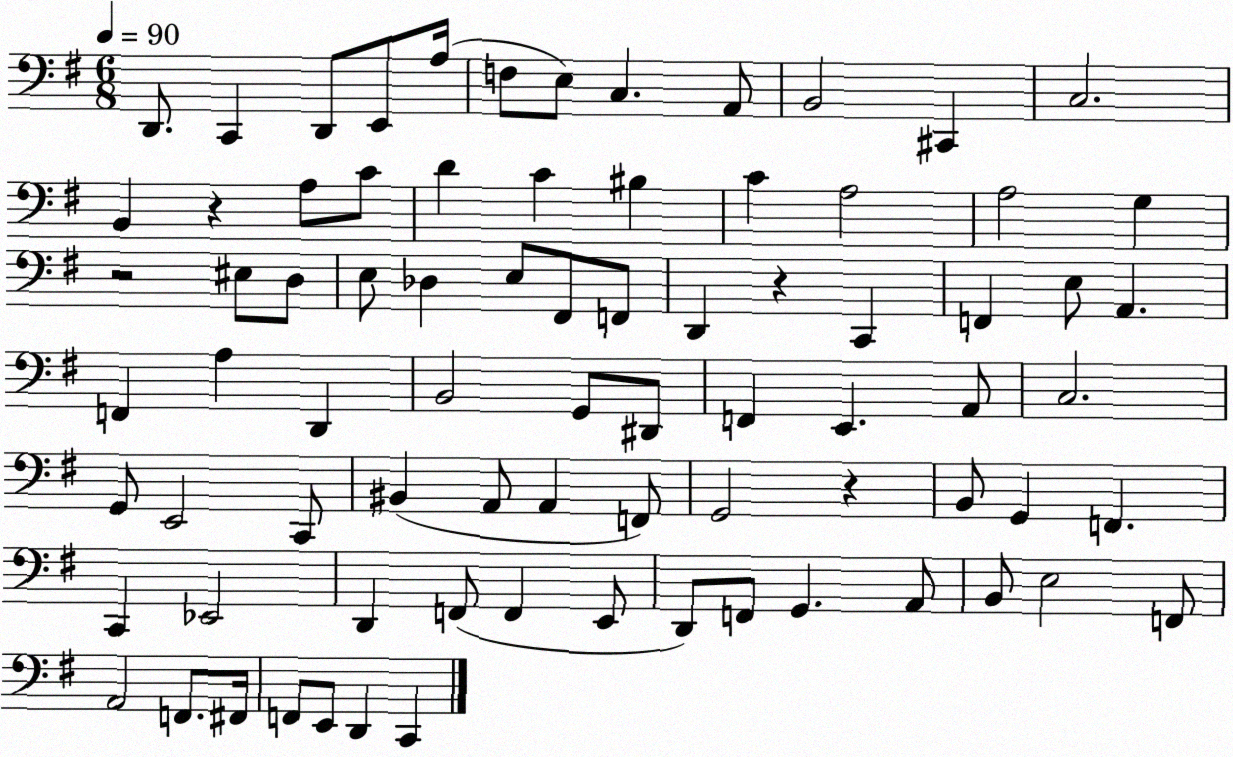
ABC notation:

X:1
T:
M:6/8
L:1/8
Q:1/4=90
K:G clef=bass
D,,3/2 C,,2 D,, E,, (A,/2 | =F, E,) C,3 A,, | B,,4 ^C,,2 | C,6 |
B,,2 z2 A, C | D2 C2 ^B,2 | C2 A,4 | A,4 G,2 |
z4 ^E, D, | E, _D,2 E, F,, =F,, | D,,2 z2 C,,2 | =F,,2 E, A,,3 |
=F,,2 A,2 D,,2 | B,,4 G,, ^D,, | =F,,2 E,,3 A,, | C,6 |
G,, E,,4 C,, | (^B,,2 A,, A,,2 =F,,) | G,,4 z2 | B,, G,,2 =F,,3 |
C,,2 _E,,4 | D,,2 (=F,, =F,,2 E,, | D,,) =F,, G,,3 A,, | B,, E,4 =F,, |
A,,4 =F,,3/2 ^F,,/2 | =F,, E,, D,,2 C,,2 |]